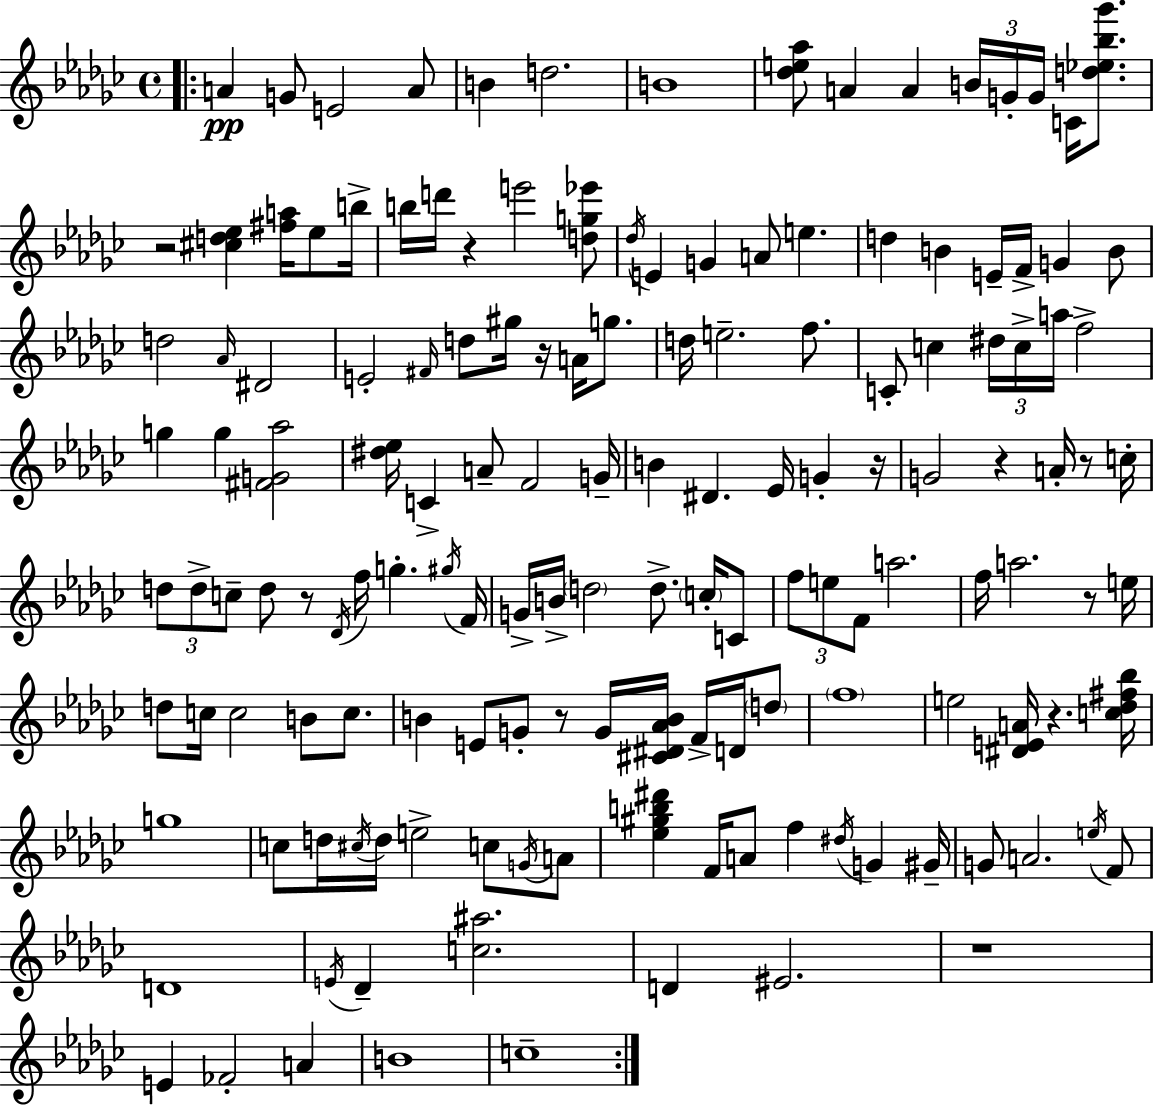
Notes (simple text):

A4/q G4/e E4/h A4/e B4/q D5/h. B4/w [Db5,E5,Ab5]/e A4/q A4/q 3(B4/s G4/s G4/s) C4/s [D5,Eb5,Bb5,Gb6]/e. R/h [C#5,D5,Eb5]/q [F#5,A5]/s Eb5/e B5/s B5/s D6/s R/q E6/h [D5,G5,Eb6]/e {Db5/s} E4/q G4/q A4/e E5/q. D5/q B4/q E4/s F4/s G4/q B4/e D5/h {Ab4/s} D#4/h E4/h {F#4/s} D5/e G#5/s R/s A4/s G5/e. D5/s E5/h. F5/e. C4/e C5/q 3(D#5/s C5/s A5/s) F5/h G5/q G5/q [F#4,G4,Ab5]/h [D#5,Eb5]/s C4/q A4/e F4/h G4/s B4/q D#4/q. Eb4/s G4/q R/s G4/h R/q A4/s R/e C5/s 3(D5/e D5/e C5/e) D5/e R/e {Db4/s} F5/s G5/q. {G#5/s} F4/s G4/s B4/s D5/h D5/e. C5/s C4/e 3(F5/e E5/e F4/e) A5/h. F5/s A5/h. R/e E5/s D5/e C5/s C5/h B4/e C5/e. B4/q E4/e G4/e R/e G4/s [C#4,D#4,Ab4,B4]/s F4/s D4/s D5/e F5/w E5/h [D#4,E4,A4]/s R/q. [C5,Db5,F#5,Bb5]/s G5/w C5/e D5/s {C#5/s} D5/s E5/h C5/e {G4/s} A4/e [Eb5,G#5,B5,D#6]/q F4/s A4/e F5/q {D#5/s} G4/q G#4/s G4/e A4/h. {E5/s} F4/e D4/w {E4/s} Db4/q [C5,A#5]/h. D4/q E#4/h. R/w E4/q Fb4/h A4/q B4/w C5/w